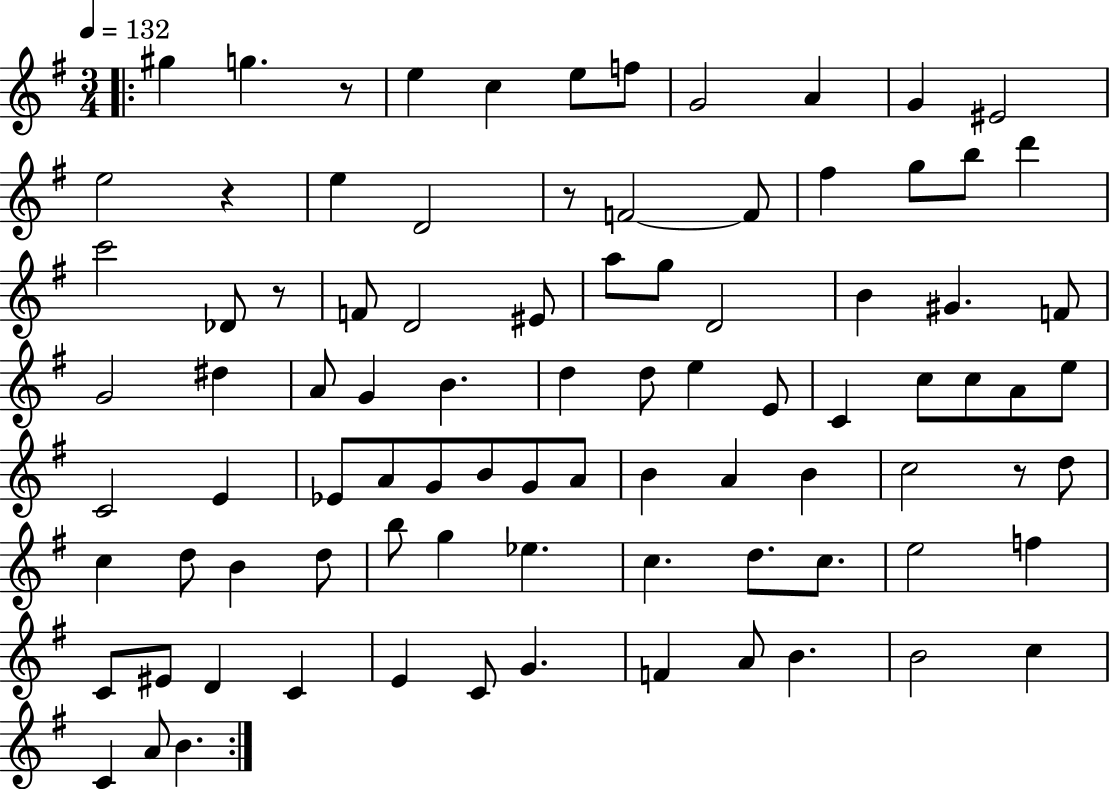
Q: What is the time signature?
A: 3/4